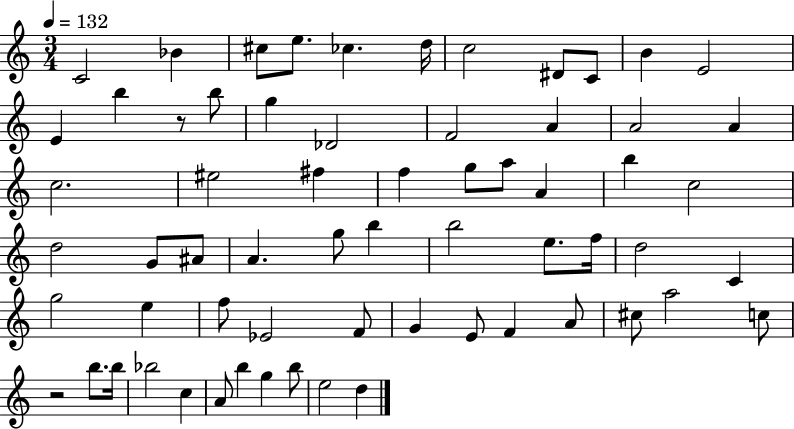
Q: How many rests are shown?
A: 2